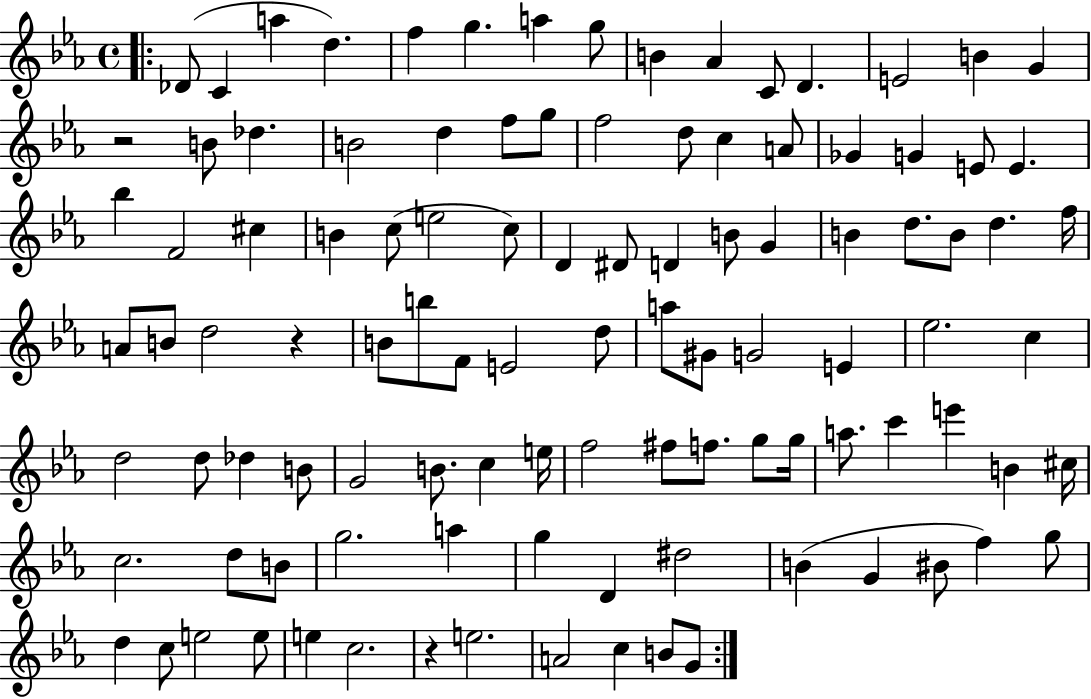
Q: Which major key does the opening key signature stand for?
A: Eb major